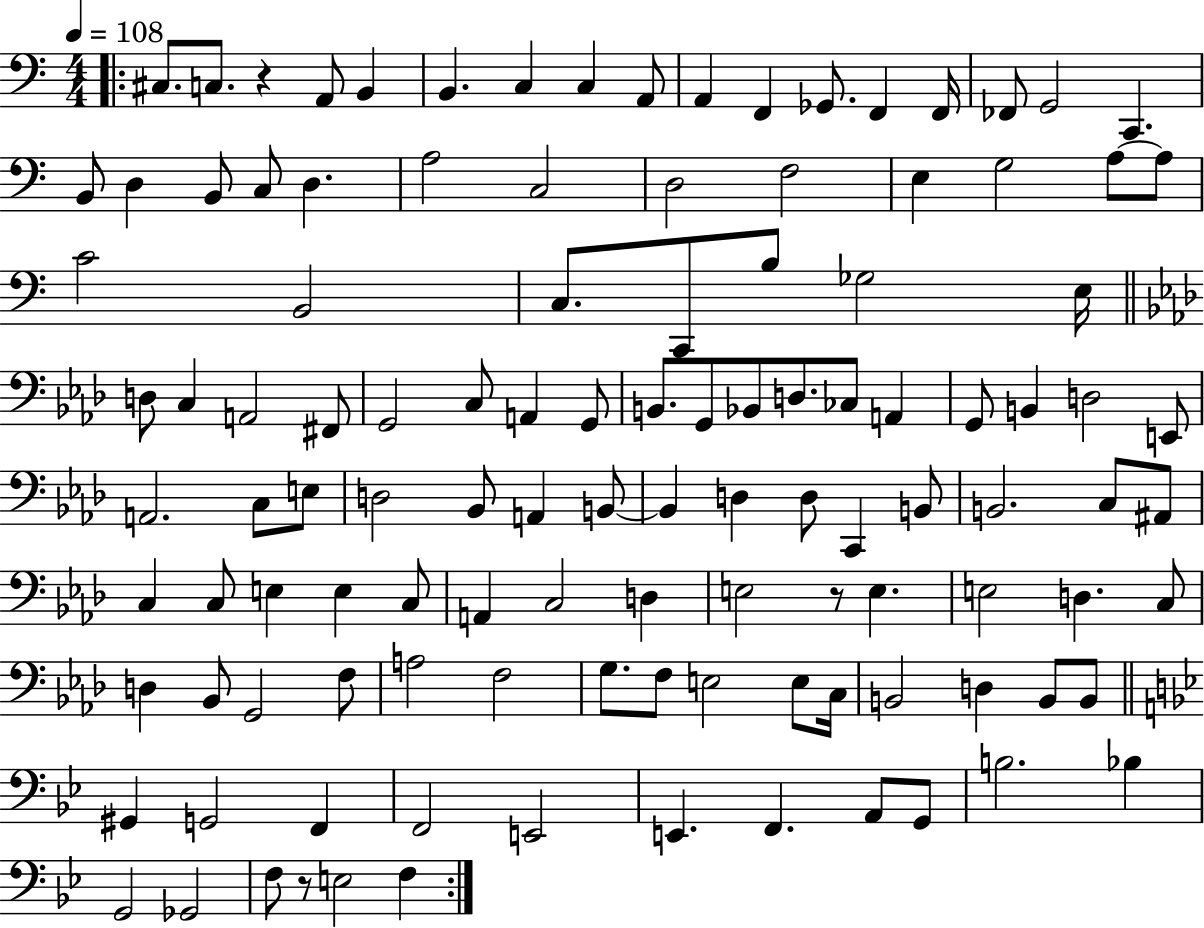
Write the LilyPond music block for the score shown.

{
  \clef bass
  \numericTimeSignature
  \time 4/4
  \key c \major
  \tempo 4 = 108
  \repeat volta 2 { \bar ".|:" cis8. c8. r4 a,8 b,4 | b,4. c4 c4 a,8 | a,4 f,4 ges,8. f,4 f,16 | fes,8 g,2 c,4. | \break b,8 d4 b,8 c8 d4. | a2 c2 | d2 f2 | e4 g2 a8~ a8 | \break c'2 b,2 | c8. c,8 b8 ges2 e16 | \bar "||" \break \key aes \major d8 c4 a,2 fis,8 | g,2 c8 a,4 g,8 | b,8. g,8 bes,8 d8. ces8 a,4 | g,8 b,4 d2 e,8 | \break a,2. c8 e8 | d2 bes,8 a,4 b,8~ | b,4 d4 d8 c,4 b,8 | b,2. c8 ais,8 | \break c4 c8 e4 e4 c8 | a,4 c2 d4 | e2 r8 e4. | e2 d4. c8 | \break d4 bes,8 g,2 f8 | a2 f2 | g8. f8 e2 e8 c16 | b,2 d4 b,8 b,8 | \break \bar "||" \break \key bes \major gis,4 g,2 f,4 | f,2 e,2 | e,4. f,4. a,8 g,8 | b2. bes4 | \break g,2 ges,2 | f8 r8 e2 f4 | }
}